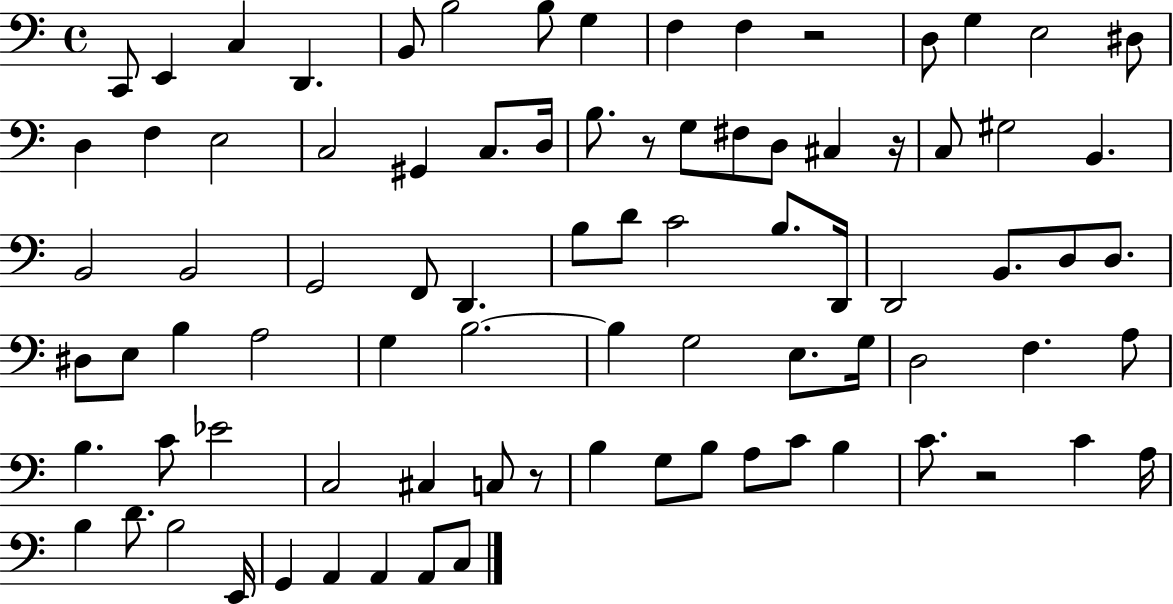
C2/e E2/q C3/q D2/q. B2/e B3/h B3/e G3/q F3/q F3/q R/h D3/e G3/q E3/h D#3/e D3/q F3/q E3/h C3/h G#2/q C3/e. D3/s B3/e. R/e G3/e F#3/e D3/e C#3/q R/s C3/e G#3/h B2/q. B2/h B2/h G2/h F2/e D2/q. B3/e D4/e C4/h B3/e. D2/s D2/h B2/e. D3/e D3/e. D#3/e E3/e B3/q A3/h G3/q B3/h. B3/q G3/h E3/e. G3/s D3/h F3/q. A3/e B3/q. C4/e Eb4/h C3/h C#3/q C3/e R/e B3/q G3/e B3/e A3/e C4/e B3/q C4/e. R/h C4/q A3/s B3/q D4/e. B3/h E2/s G2/q A2/q A2/q A2/e C3/e